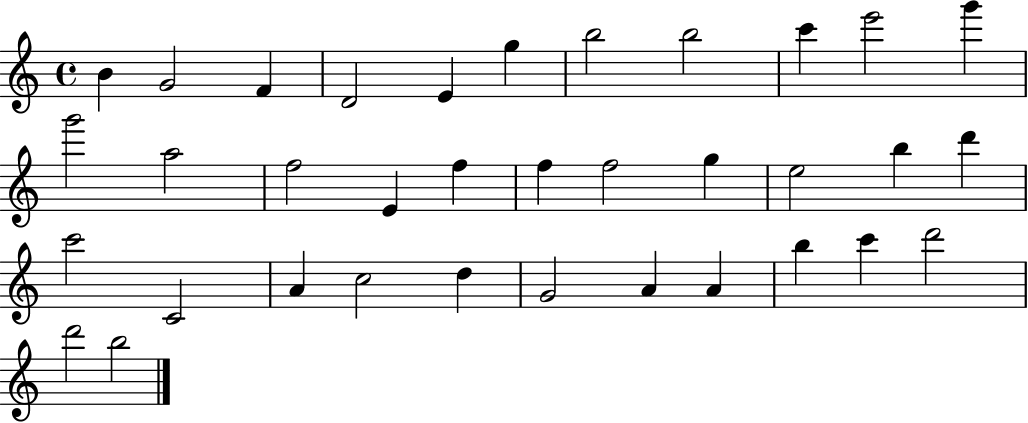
B4/q G4/h F4/q D4/h E4/q G5/q B5/h B5/h C6/q E6/h G6/q G6/h A5/h F5/h E4/q F5/q F5/q F5/h G5/q E5/h B5/q D6/q C6/h C4/h A4/q C5/h D5/q G4/h A4/q A4/q B5/q C6/q D6/h D6/h B5/h